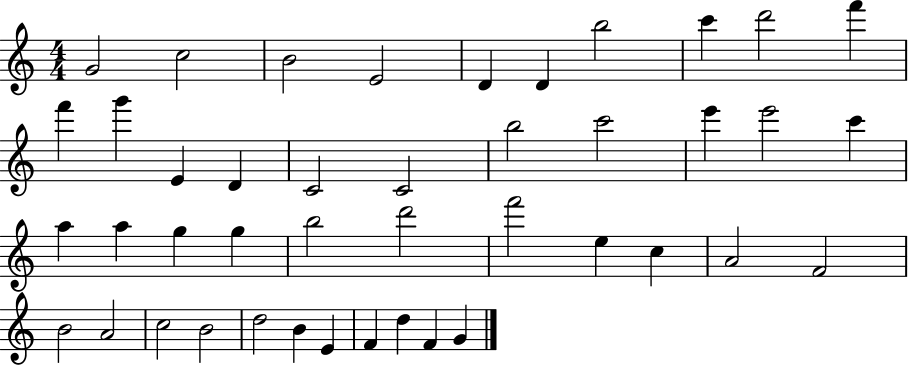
X:1
T:
M:4/4
L:1/8
K:C
G4 c4 | B4 E4 | D2 D2 b4 | c'2 d'4 f'2 |
f'2 g'2 E2 D2 | C4 C4 | b4 c'4 | e'2 e'4 c'2 |
a2 a2 g2 g2 | b4 d'4 | f'4 e2 c2 | A4 F4 |
B4 A4 | c4 B4 | d4 B2 E2 | F2 d2 F2 G2 |]